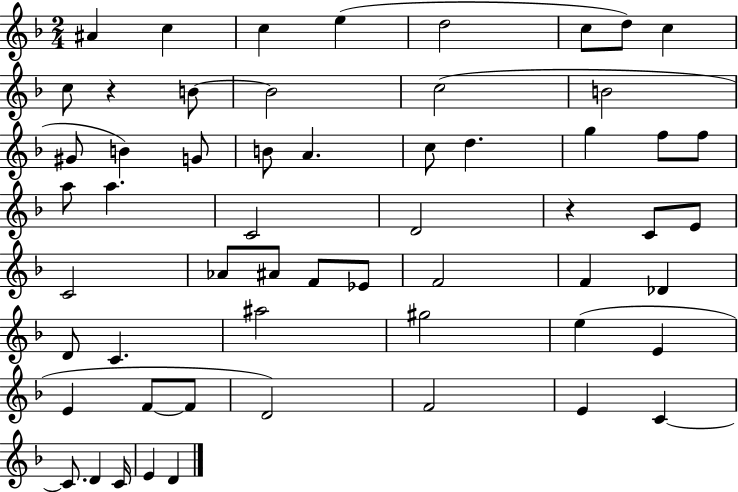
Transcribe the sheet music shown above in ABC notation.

X:1
T:
M:2/4
L:1/8
K:F
^A2 c2 | c2 (e2 | d4 | c d) c2 |
c z2 =B- | =B4 | (c4 | =B4 |
^G =B2) =G | =B A3 | c d3 | g2 f f |
a a3 | C4 | D4 | z2 C E |
C4 | _A ^A F _E | F4 | F2 _D2 |
D C3 | ^a4 | ^g4 | (e2 E2 |
E2 F- F | D4) | F4 | E2 C2- |
C3/2 D2 C/2 | E2 D2 |]